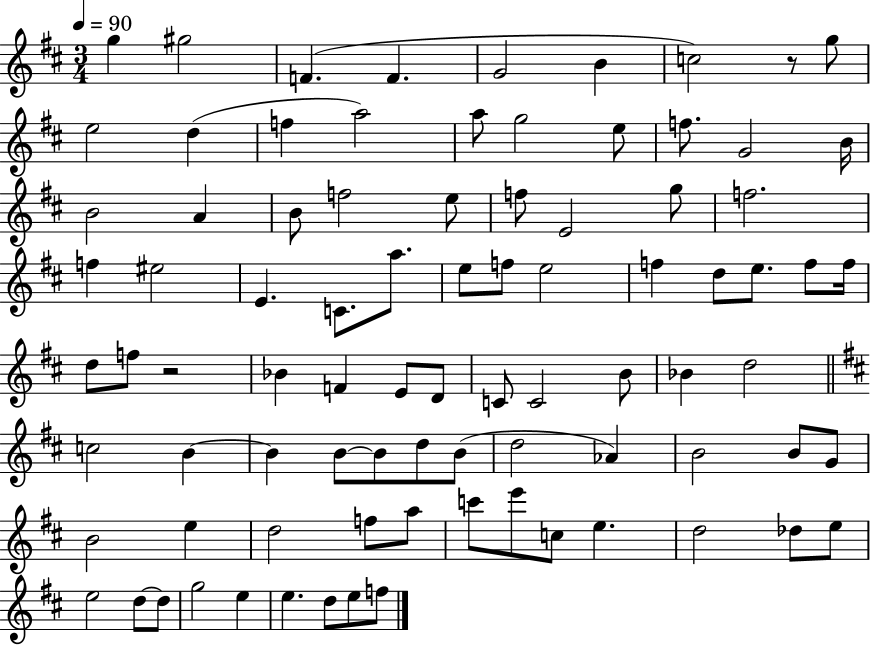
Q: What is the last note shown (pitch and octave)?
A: F5